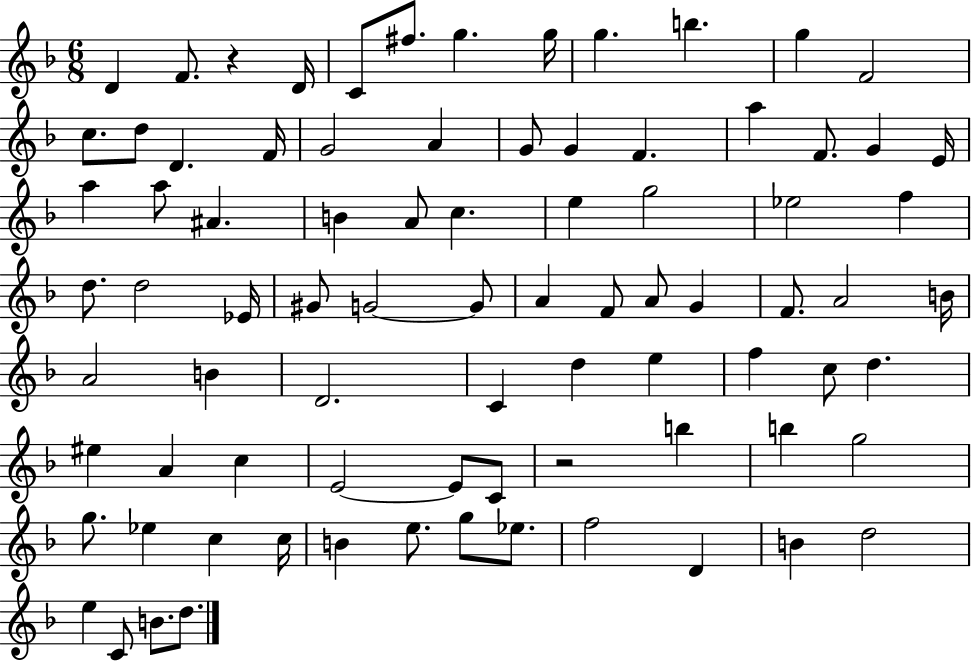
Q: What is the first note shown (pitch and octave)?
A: D4